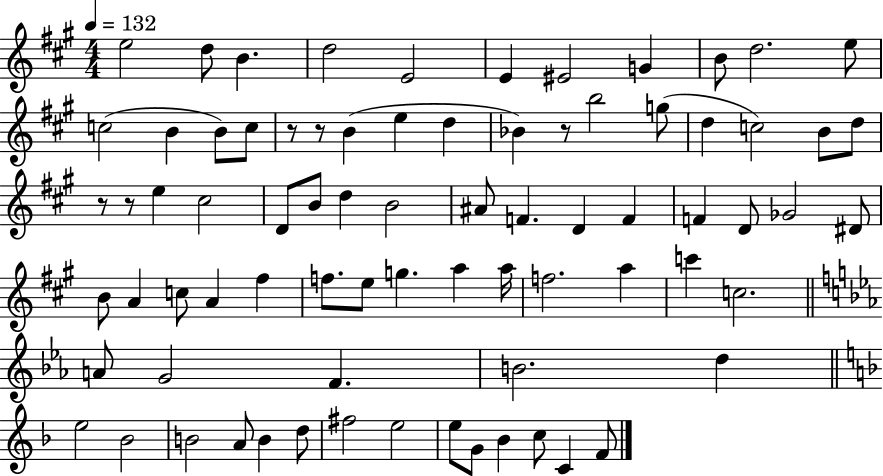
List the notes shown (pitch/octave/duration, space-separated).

E5/h D5/e B4/q. D5/h E4/h E4/q E#4/h G4/q B4/e D5/h. E5/e C5/h B4/q B4/e C5/e R/e R/e B4/q E5/q D5/q Bb4/q R/e B5/h G5/e D5/q C5/h B4/e D5/e R/e R/e E5/q C#5/h D4/e B4/e D5/q B4/h A#4/e F4/q. D4/q F4/q F4/q D4/e Gb4/h D#4/e B4/e A4/q C5/e A4/q F#5/q F5/e. E5/e G5/q. A5/q A5/s F5/h. A5/q C6/q C5/h. A4/e G4/h F4/q. B4/h. D5/q E5/h Bb4/h B4/h A4/e B4/q D5/e F#5/h E5/h E5/e G4/e Bb4/q C5/e C4/q F4/e